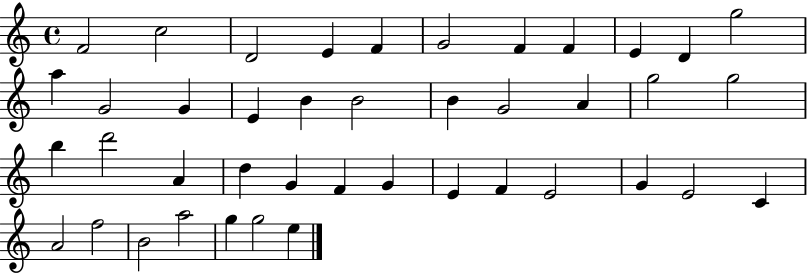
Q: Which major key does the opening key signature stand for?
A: C major